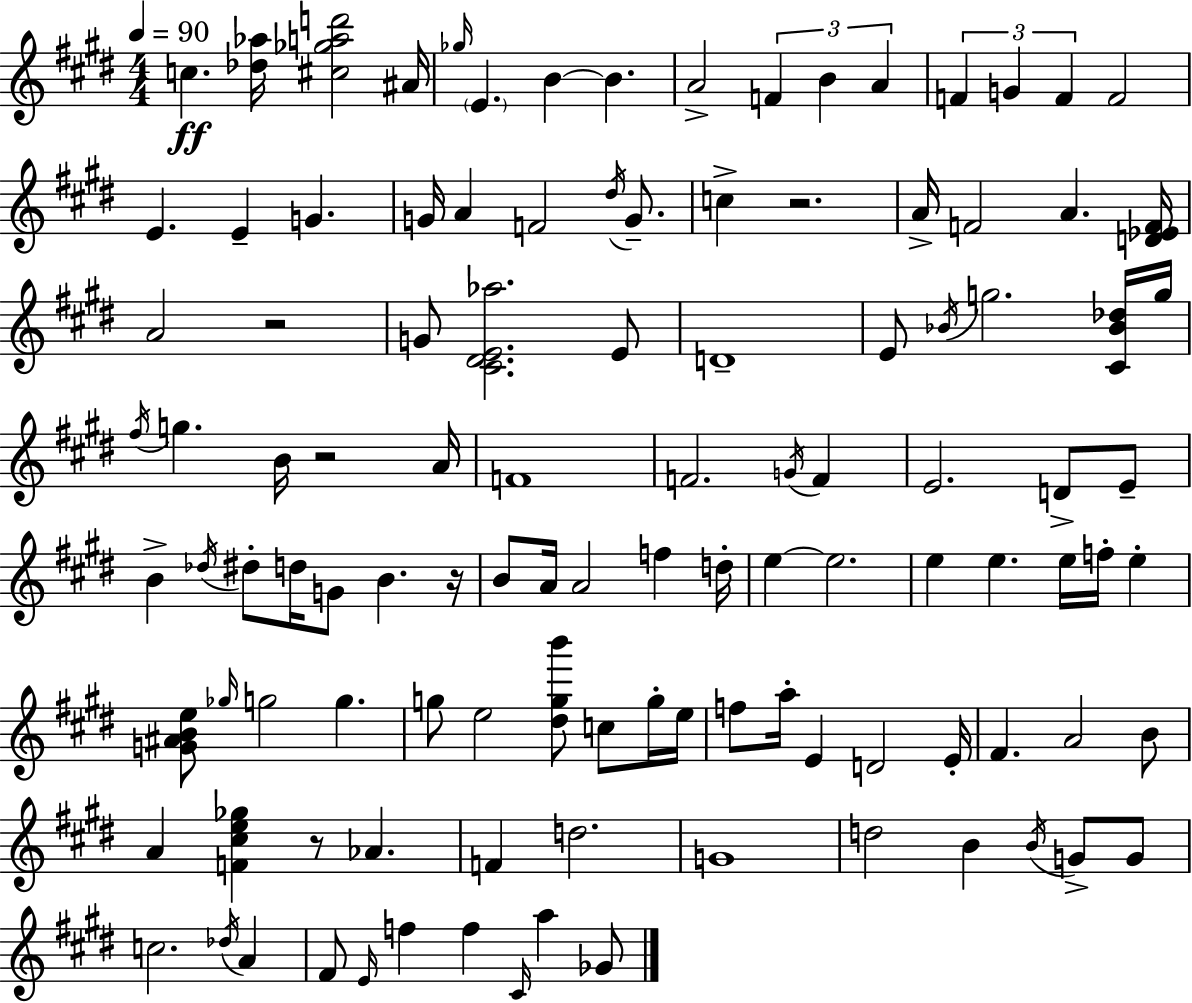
X:1
T:
M:4/4
L:1/8
Q:1/4=90
K:E
!ff!=c3 [_d_a]/2 [^c_g=a=d']4 ^A/2 | {_g/2} E3 B2- B3 | !accent!A4 (3=F2 B2 A2 | (3=F2 =G2 =F2 =F4 |
E3 !tenuto!E2 =G3 | =G/2 A2 =F4 {/d/2} !tenuto!=G3/2 | !accent!=c2 z6 | !accent!A/2 =F4 A3 [=D_E=F]/2 |
A4 z4 | =G [CDE_a]6 E | !tenuto!=D8 | E {/_B/2} =g6 [C_B_d]/2 =g/2 |
{/f/2} =g3 B/2 z4 A/2 | =F8 | =F6 {/=G/2} =F2 | E6 !accent!=D !tenuto!E |
!accent!B2 {/_d/2} .^d =d/2 =G B3 z/2 | B A/2 A4 =f2 .=d/2 | e2- e6 | e2 e3 e/2 .=f/2 .e2 |
[=G^ABe] {_g/2} =g4 =g3 | =g e4 [d=gb'] =c .=g/2 e/2 | =f .a/2 E2 =D4 .E/2 | F3 A4 B |
A2 [=Fce_g]2 z _A3 | =F2 =d6 | =G8 | =d4 B2 {/B/2} !accent!=G =G |
=c6 {/_d/2} A2 | F {E/2} =f2 =f2 {C/2} a2 _G |]